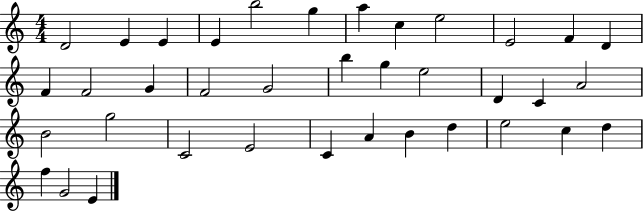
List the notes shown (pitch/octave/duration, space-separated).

D4/h E4/q E4/q E4/q B5/h G5/q A5/q C5/q E5/h E4/h F4/q D4/q F4/q F4/h G4/q F4/h G4/h B5/q G5/q E5/h D4/q C4/q A4/h B4/h G5/h C4/h E4/h C4/q A4/q B4/q D5/q E5/h C5/q D5/q F5/q G4/h E4/q